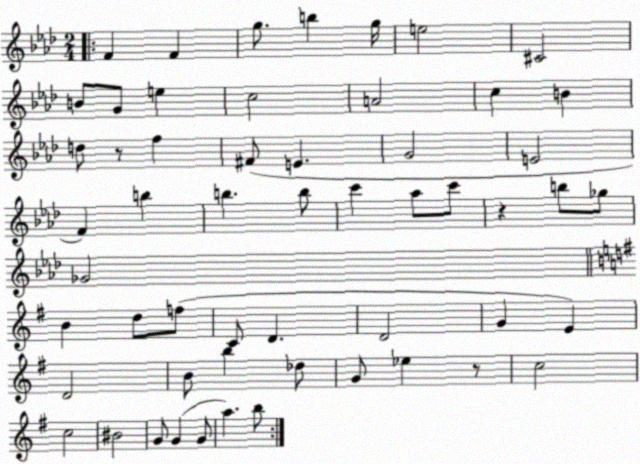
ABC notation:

X:1
T:
M:2/4
L:1/8
K:Ab
|: F2 F2 | g3/2 =b2 g/2 | =e4 | ^C4 |
=B G =e2 | c4 | =A4 | c2 =B2 |
=d z f2 | (^F =E3 | G4 | =E4 |
F2) =b2 | =b3 =b | c'2 a c' | z2 =b _g |
_G4 ||
K:G
B2 d (=f | C D3 | D4 | G2 E2) |
D4 | B b2 _d | G _e2 z | c4 |
c4 | ^B4 | G (G2 G | a3) b :|